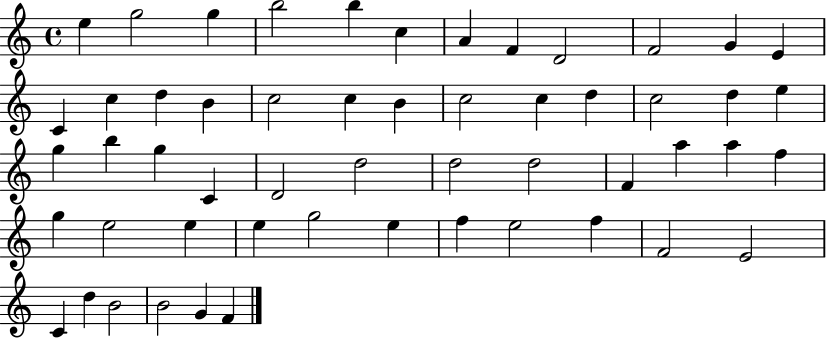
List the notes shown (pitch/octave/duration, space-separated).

E5/q G5/h G5/q B5/h B5/q C5/q A4/q F4/q D4/h F4/h G4/q E4/q C4/q C5/q D5/q B4/q C5/h C5/q B4/q C5/h C5/q D5/q C5/h D5/q E5/q G5/q B5/q G5/q C4/q D4/h D5/h D5/h D5/h F4/q A5/q A5/q F5/q G5/q E5/h E5/q E5/q G5/h E5/q F5/q E5/h F5/q F4/h E4/h C4/q D5/q B4/h B4/h G4/q F4/q